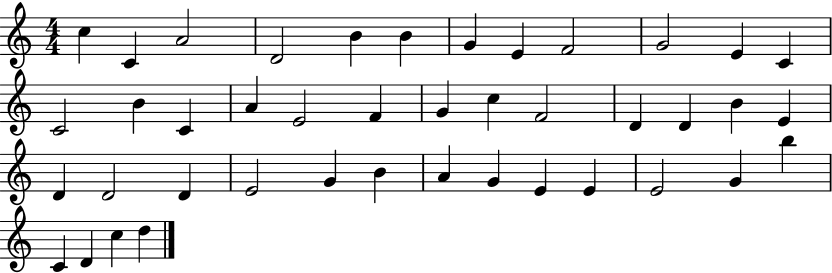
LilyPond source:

{
  \clef treble
  \numericTimeSignature
  \time 4/4
  \key c \major
  c''4 c'4 a'2 | d'2 b'4 b'4 | g'4 e'4 f'2 | g'2 e'4 c'4 | \break c'2 b'4 c'4 | a'4 e'2 f'4 | g'4 c''4 f'2 | d'4 d'4 b'4 e'4 | \break d'4 d'2 d'4 | e'2 g'4 b'4 | a'4 g'4 e'4 e'4 | e'2 g'4 b''4 | \break c'4 d'4 c''4 d''4 | \bar "|."
}